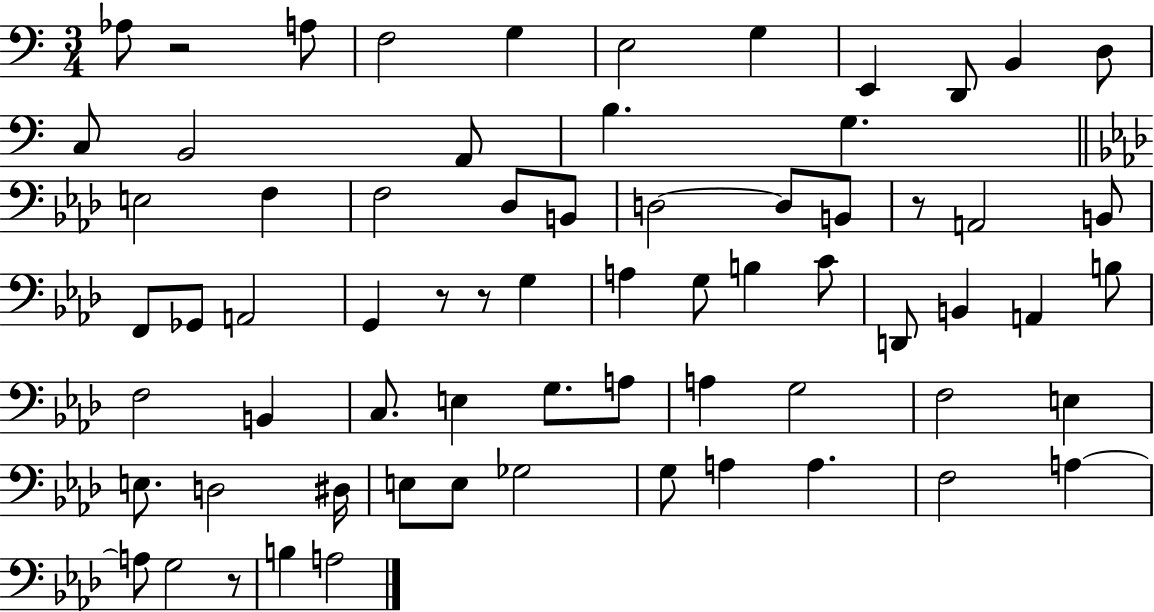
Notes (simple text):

Ab3/e R/h A3/e F3/h G3/q E3/h G3/q E2/q D2/e B2/q D3/e C3/e B2/h A2/e B3/q. G3/q. E3/h F3/q F3/h Db3/e B2/e D3/h D3/e B2/e R/e A2/h B2/e F2/e Gb2/e A2/h G2/q R/e R/e G3/q A3/q G3/e B3/q C4/e D2/e B2/q A2/q B3/e F3/h B2/q C3/e. E3/q G3/e. A3/e A3/q G3/h F3/h E3/q E3/e. D3/h D#3/s E3/e E3/e Gb3/h G3/e A3/q A3/q. F3/h A3/q A3/e G3/h R/e B3/q A3/h